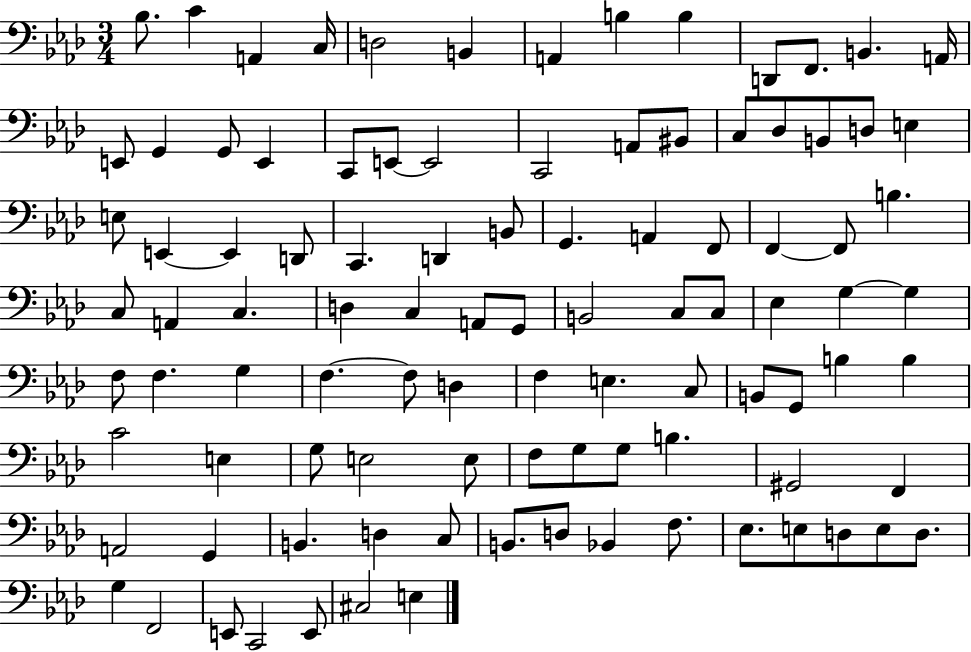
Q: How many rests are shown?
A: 0